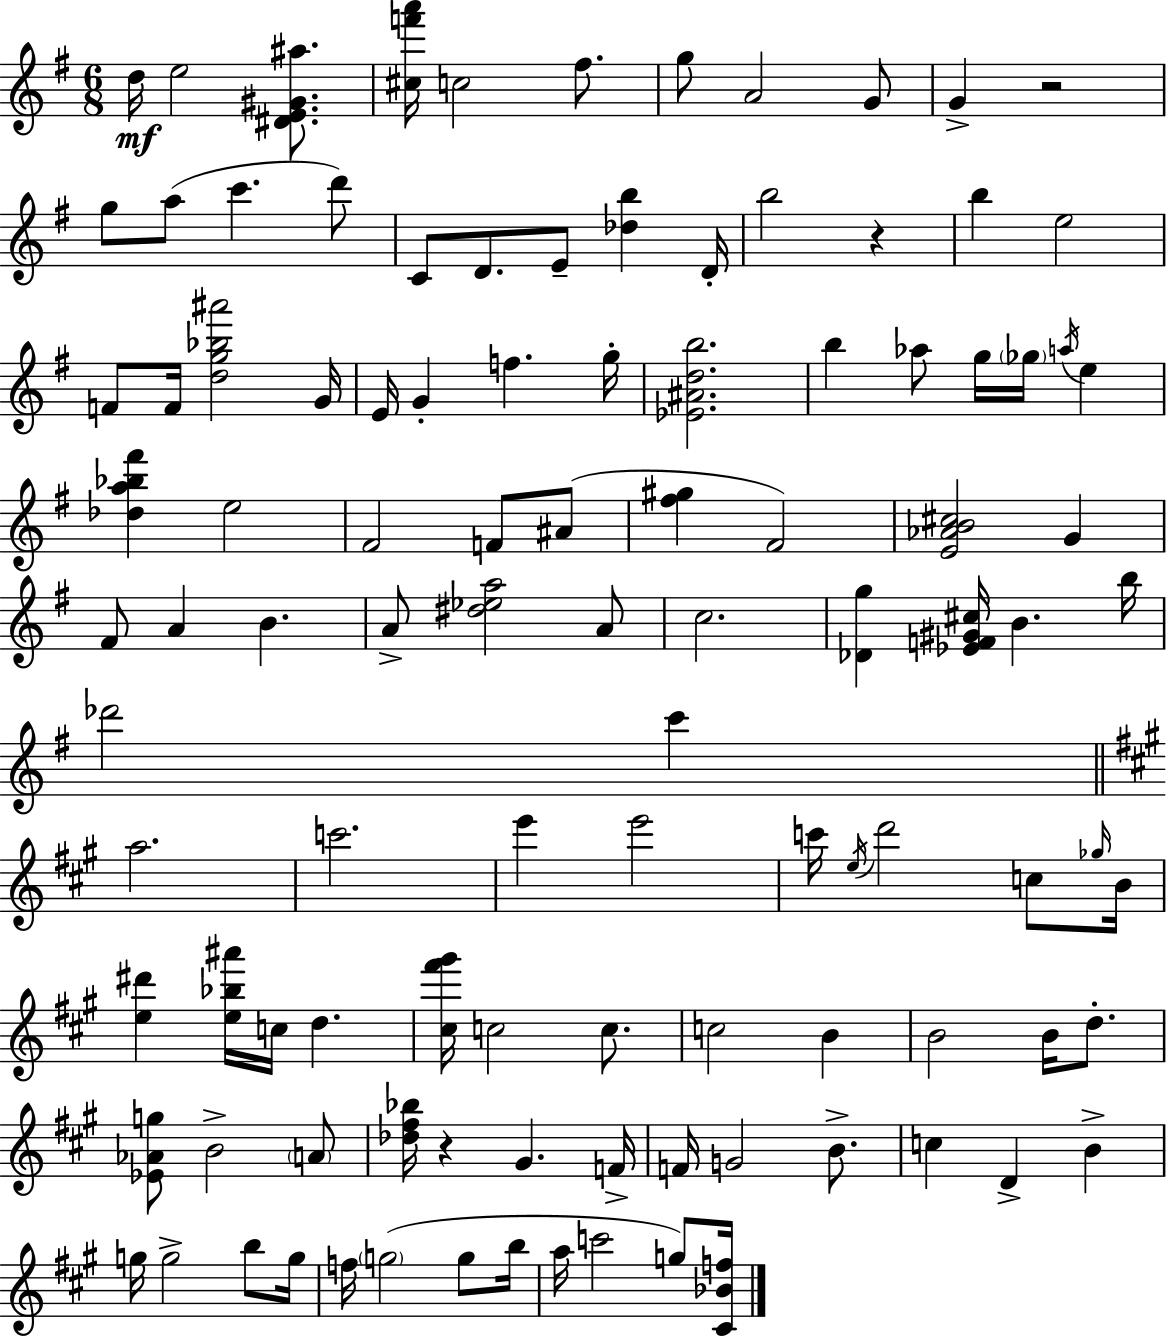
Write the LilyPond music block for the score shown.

{
  \clef treble
  \numericTimeSignature
  \time 6/8
  \key g \major
  d''16\mf e''2 <dis' e' gis' ais''>8. | <cis'' f''' a'''>16 c''2 fis''8. | g''8 a'2 g'8 | g'4-> r2 | \break g''8 a''8( c'''4. d'''8) | c'8 d'8. e'8-- <des'' b''>4 d'16-. | b''2 r4 | b''4 e''2 | \break f'8 f'16 <d'' g'' bes'' ais'''>2 g'16 | e'16 g'4-. f''4. g''16-. | <ees' ais' d'' b''>2. | b''4 aes''8 g''16 \parenthesize ges''16 \acciaccatura { a''16 } e''4 | \break <des'' a'' bes'' fis'''>4 e''2 | fis'2 f'8 ais'8( | <fis'' gis''>4 fis'2) | <e' aes' b' cis''>2 g'4 | \break fis'8 a'4 b'4. | a'8-> <dis'' ees'' a''>2 a'8 | c''2. | <des' g''>4 <ees' f' gis' cis''>16 b'4. b''16 | \break des'''2 c'''4 | \bar "||" \break \key a \major a''2. | c'''2. | e'''4 e'''2 | c'''16 \acciaccatura { e''16 } d'''2 c''8 \grace { ges''16 } b'16 | \break <e'' dis'''>4 <e'' bes'' ais'''>16 c''16 d''4. | <cis'' fis''' gis'''>16 c''2 c''8. | c''2 b'4 | b'2 b'16 d''8.-. | \break <ees' aes' g''>8 b'2-> \parenthesize a'8 | <des'' fis'' bes''>16 r4 gis'4. f'16-> | f'16 g'2 b'8.-> | c''4 d'4-> b'4-> | \break g''16 g''2-> b''8 g''16 | f''16 \parenthesize g''2( g''8 b''16 | a''16 c'''2 g''8) <cis' bes' f''>16 | \bar "|."
}